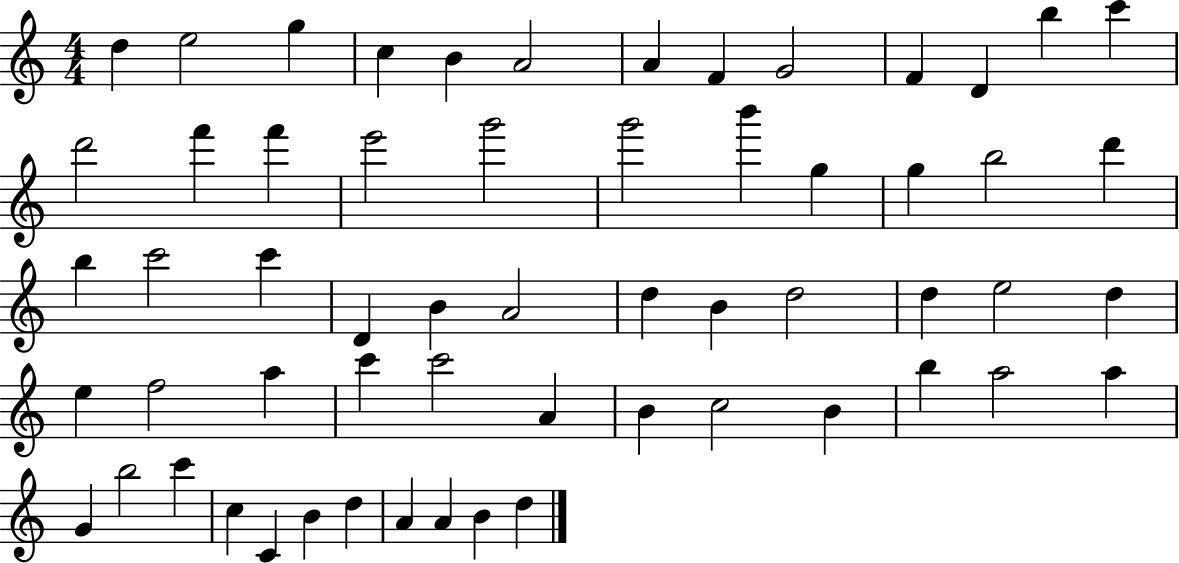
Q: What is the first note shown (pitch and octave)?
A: D5